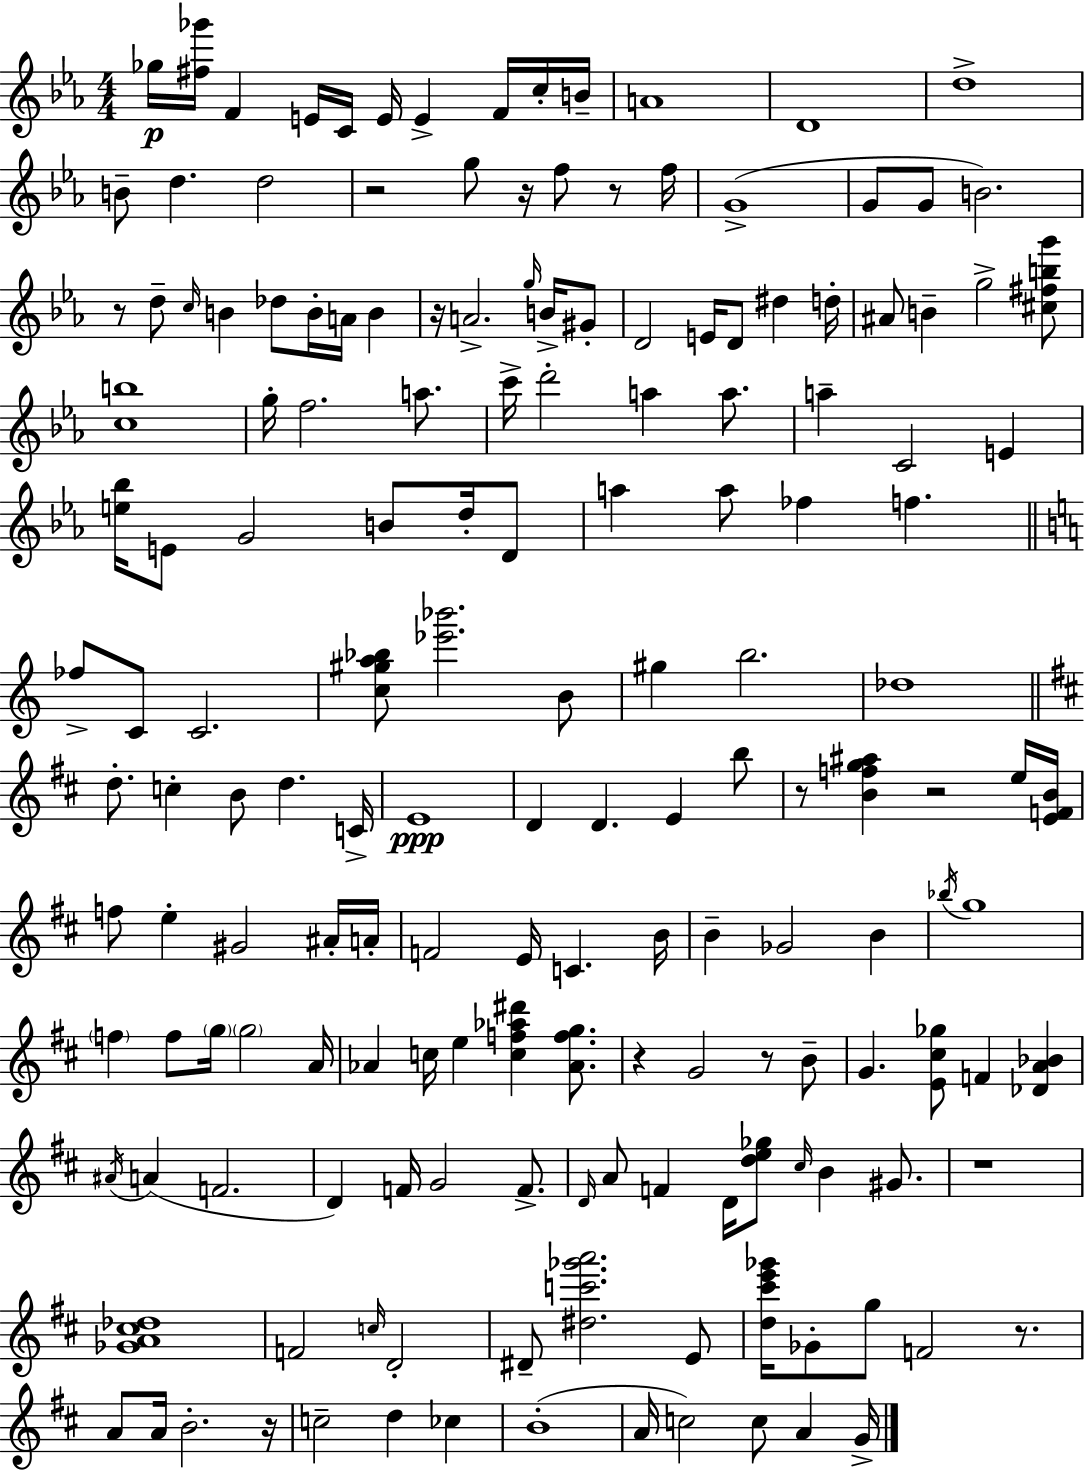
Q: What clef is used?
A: treble